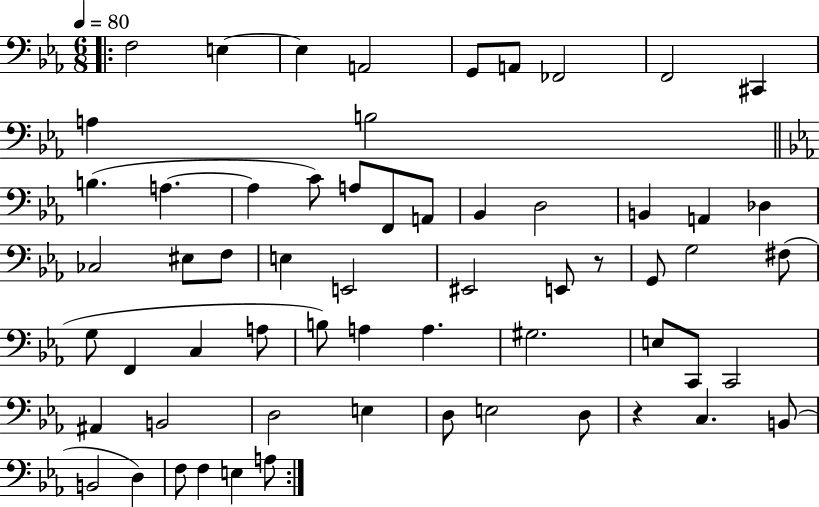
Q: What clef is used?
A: bass